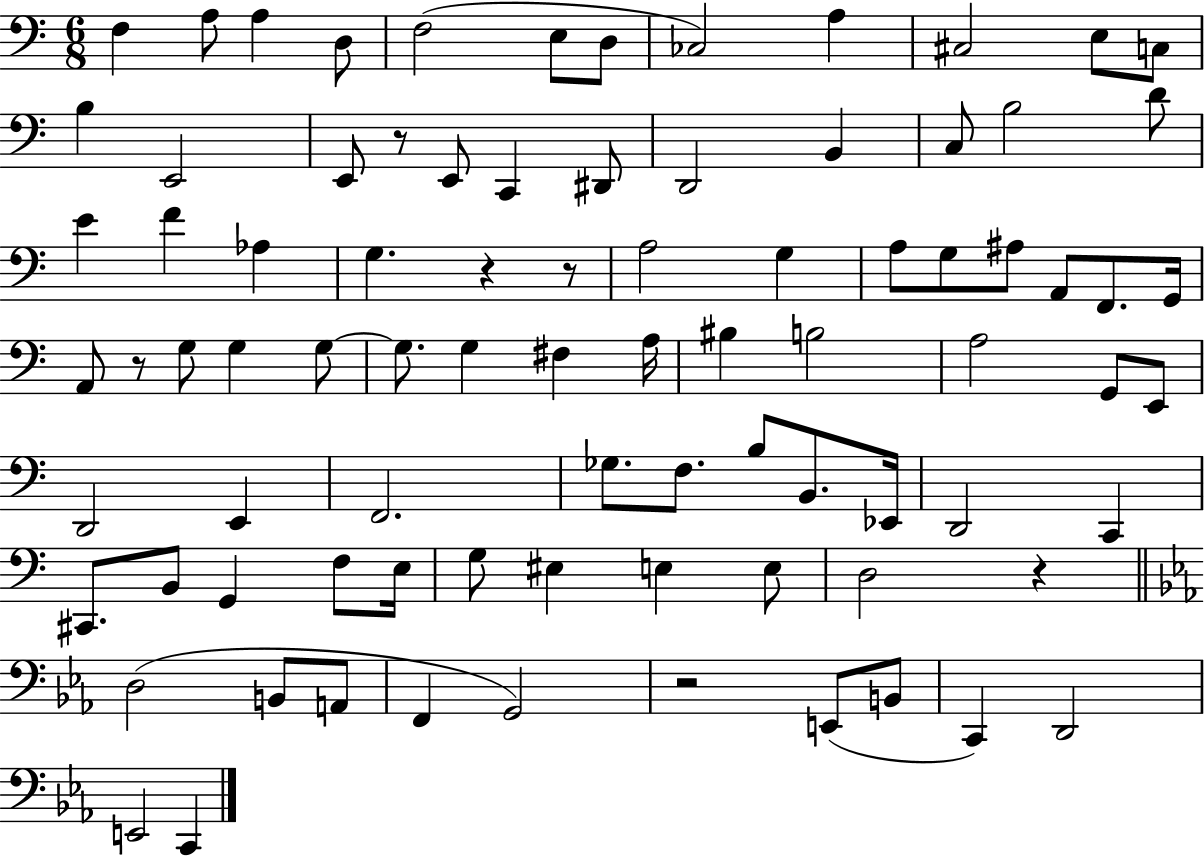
F3/q A3/e A3/q D3/e F3/h E3/e D3/e Cb3/h A3/q C#3/h E3/e C3/e B3/q E2/h E2/e R/e E2/e C2/q D#2/e D2/h B2/q C3/e B3/h D4/e E4/q F4/q Ab3/q G3/q. R/q R/e A3/h G3/q A3/e G3/e A#3/e A2/e F2/e. G2/s A2/e R/e G3/e G3/q G3/e G3/e. G3/q F#3/q A3/s B#3/q B3/h A3/h G2/e E2/e D2/h E2/q F2/h. Gb3/e. F3/e. B3/e B2/e. Eb2/s D2/h C2/q C#2/e. B2/e G2/q F3/e E3/s G3/e E#3/q E3/q E3/e D3/h R/q D3/h B2/e A2/e F2/q G2/h R/h E2/e B2/e C2/q D2/h E2/h C2/q